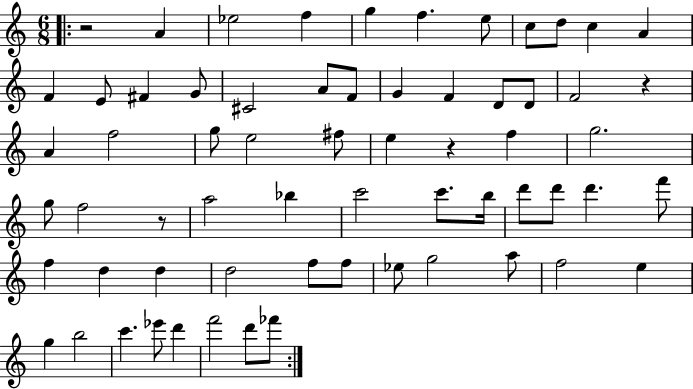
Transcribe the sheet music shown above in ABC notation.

X:1
T:
M:6/8
L:1/8
K:C
|: z4 A2 | _e4 f2 | g2 f3 e | c d c2 A2 |
F2 E ^F2 G | ^C4 A F | G2 F2 D D | F4 z2 |
A2 f4 | g e4 ^f | e2 z2 f2 | g6 |
g f4 z | a4 _b2 | c'4 c'3/2 b/2 | d' d' d'3 f' |
f2 d2 d2 | d4 f f | _e g4 a | f4 e2 |
g2 b4 | c'3 _e' d'2 | f'4 d' _f' :|